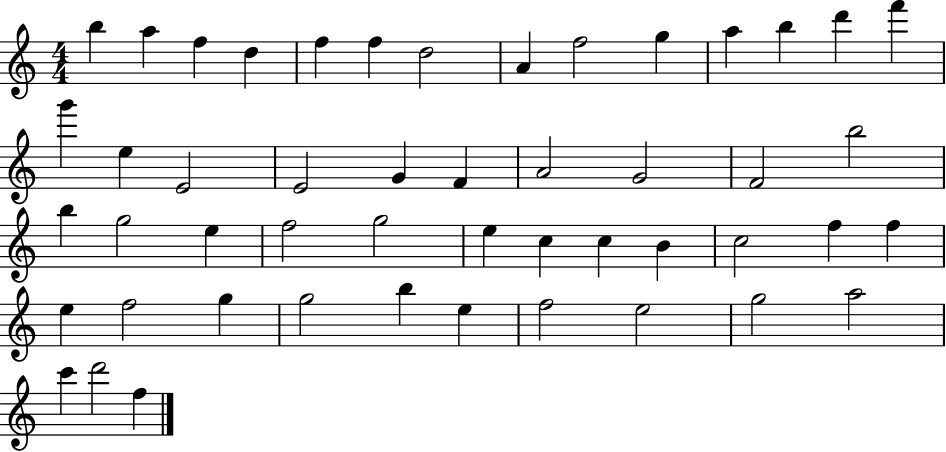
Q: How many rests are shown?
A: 0